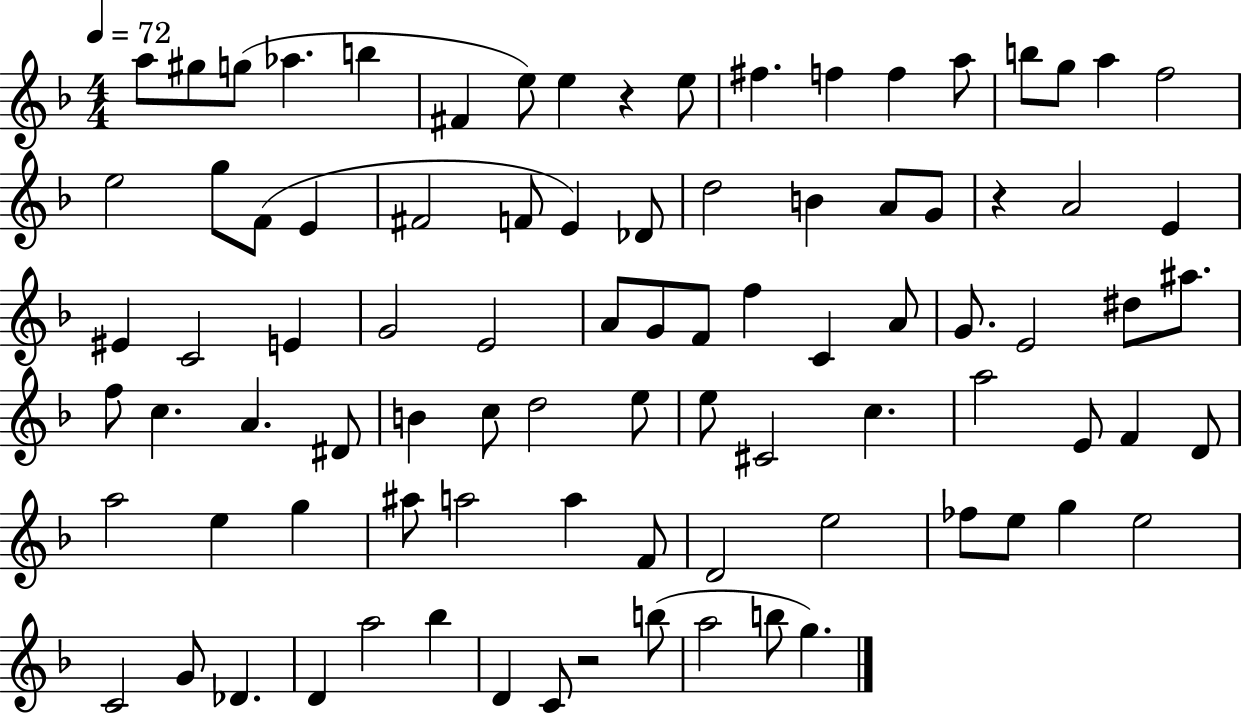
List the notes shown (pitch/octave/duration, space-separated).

A5/e G#5/e G5/e Ab5/q. B5/q F#4/q E5/e E5/q R/q E5/e F#5/q. F5/q F5/q A5/e B5/e G5/e A5/q F5/h E5/h G5/e F4/e E4/q F#4/h F4/e E4/q Db4/e D5/h B4/q A4/e G4/e R/q A4/h E4/q E#4/q C4/h E4/q G4/h E4/h A4/e G4/e F4/e F5/q C4/q A4/e G4/e. E4/h D#5/e A#5/e. F5/e C5/q. A4/q. D#4/e B4/q C5/e D5/h E5/e E5/e C#4/h C5/q. A5/h E4/e F4/q D4/e A5/h E5/q G5/q A#5/e A5/h A5/q F4/e D4/h E5/h Fb5/e E5/e G5/q E5/h C4/h G4/e Db4/q. D4/q A5/h Bb5/q D4/q C4/e R/h B5/e A5/h B5/e G5/q.